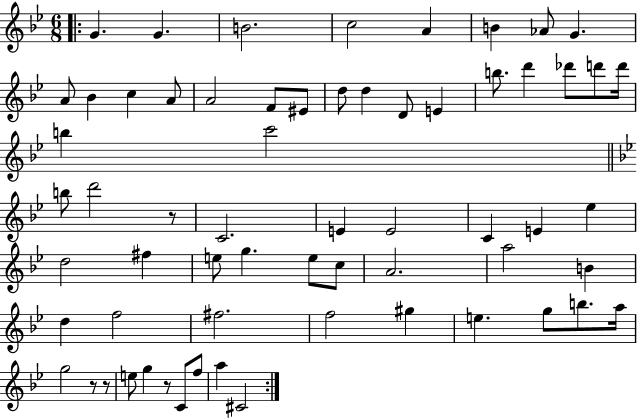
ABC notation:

X:1
T:
M:6/8
L:1/8
K:Bb
|: G3 G3 | =B6 | c4 A2 | =B2 _A G3 |
A B2 c2 A | A4 F ^E | d d2 D =E2 | =b3/2 d'2 _d' =d' =d'/2 |
=b2 c'4 ||
K:Bb
=b d'4 z | C6 | =E2 =E4 | C2 =E2 _e2 |
d4 ^f2 | =e g3 =e c | A6 | a4 =B2 |
d2 f4 | ^f6 | f4 ^g2 | =e3 g =b3/2 a/2 |
g4 z z | =e g2 z C f | a2 ^C4 :|